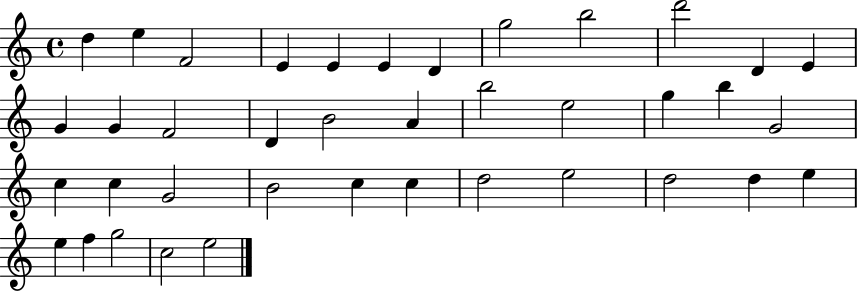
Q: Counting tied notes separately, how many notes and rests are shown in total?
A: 39